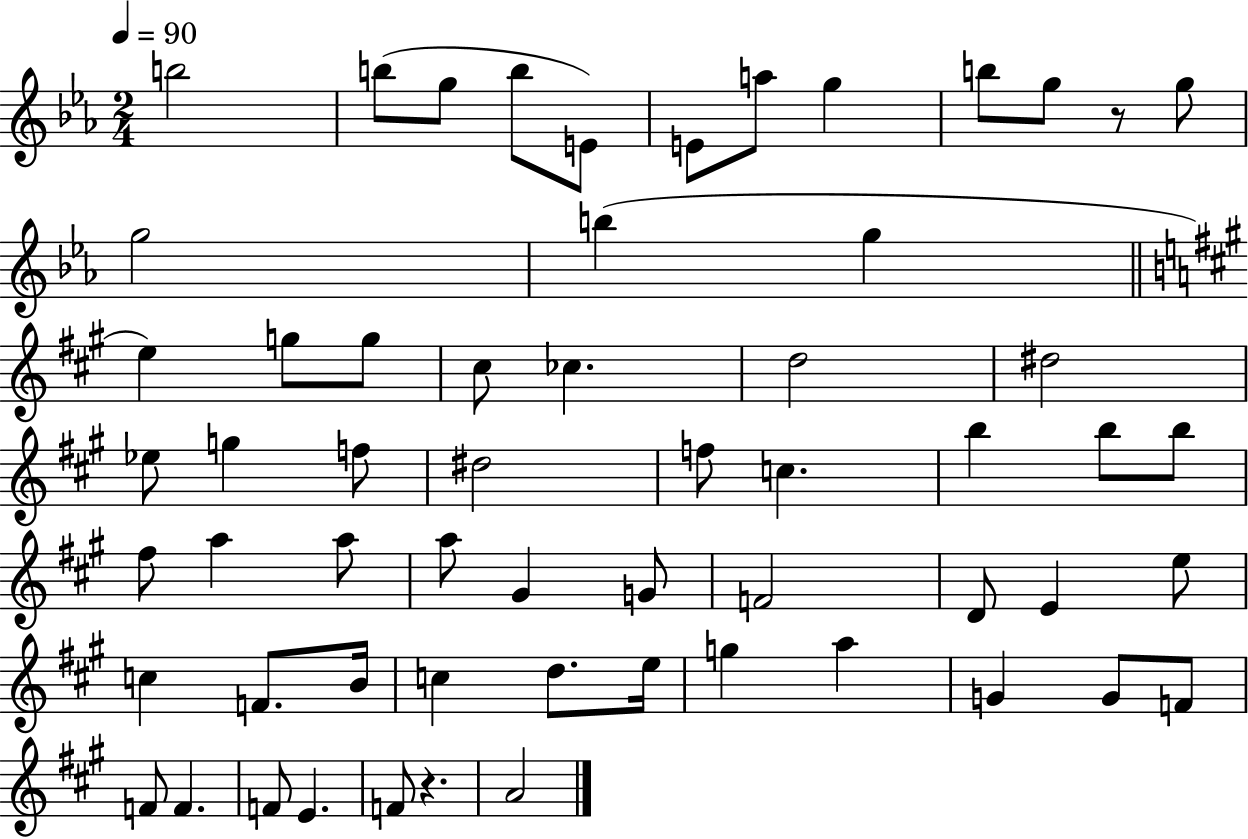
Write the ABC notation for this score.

X:1
T:
M:2/4
L:1/8
Q:1/4=90
K:Eb
=b4 | (=b g =b =E) | =E =a g2 | =b g z g |
g4 | (=b2 g2 ||
K:A
e2) =g =g | c _c3 | d4 | ^d4 |
_e =g2 =f | ^d4 | =f =c3 | b2 b b |
f a2 a | a G2 =G | =F4 | D E2 e |
=c2 =F3/2 B/2 | =c2 d3/2 e/2 | =g2 a2 | =G2 =G =F |
=F =F3 | =F E3 | =F z3 | A4 |]